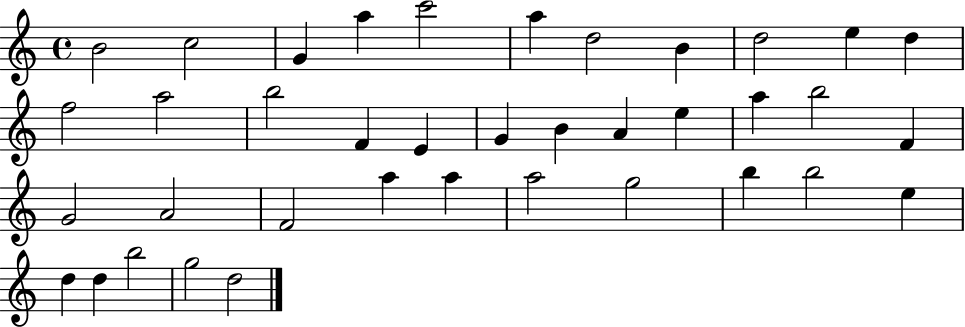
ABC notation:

X:1
T:
M:C
L:1/8
K:C
B4 c4 | G2 a2 c'4 | a2 d4 B2 | d4 e2 d2 |
f4 a4 | b4 F2 E2 | G2 B2 A2 e2 | a2 b4 F2 |
G4 A4 | F4 a2 a2 | a4 g4 | b2 b4 e2 |
d2 d2 b4 | g4 d4 |]